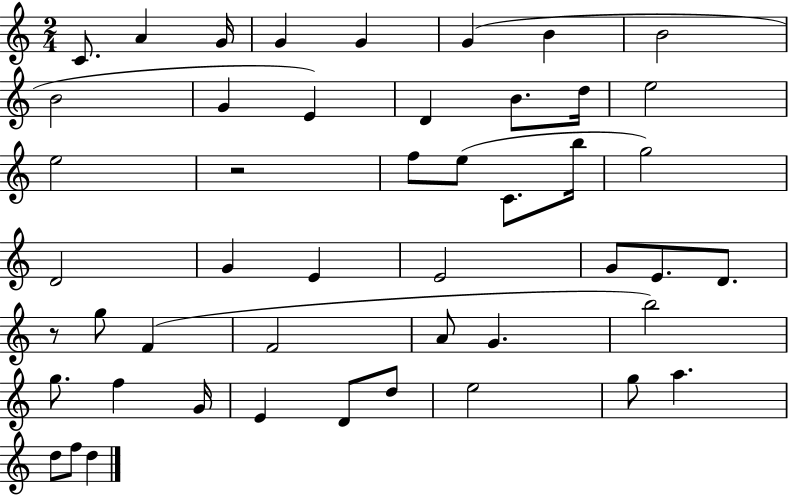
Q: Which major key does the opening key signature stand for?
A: C major